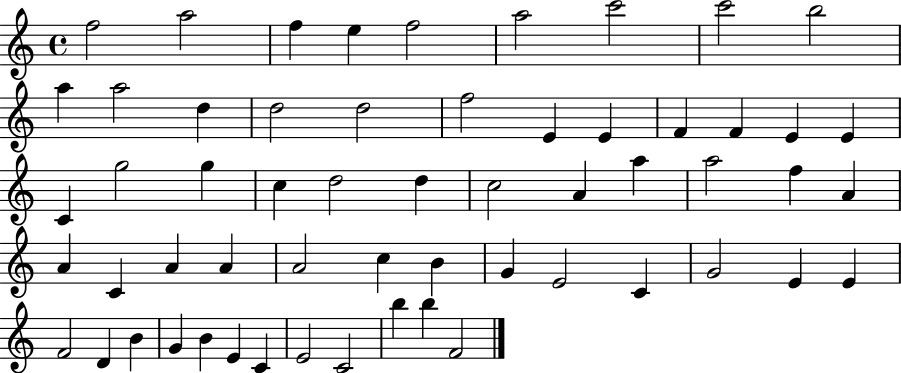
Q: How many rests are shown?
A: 0